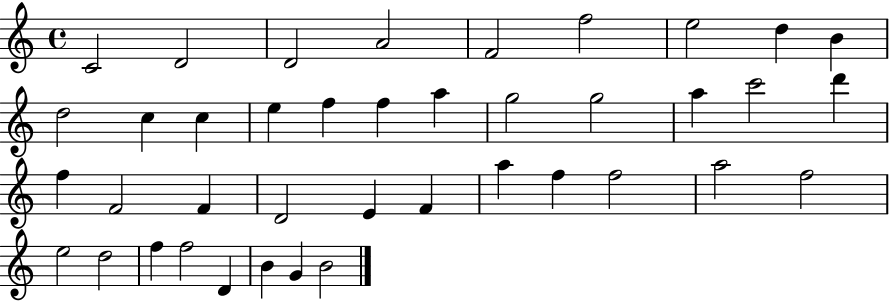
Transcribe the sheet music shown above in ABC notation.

X:1
T:
M:C
L:1/8
K:C
C4 D4 | D4 A4 | F4 f4 | e4 d2 B2 |
d4 c2 c2 | e2 f2 f2 a2 | g4 g4 | a2 c'4 d'2 |
f2 F4 F2 | D4 E2 F2 | a2 f2 f4 | a4 f4 |
e4 d4 | f2 f4 D2 | B2 G2 B4 |]